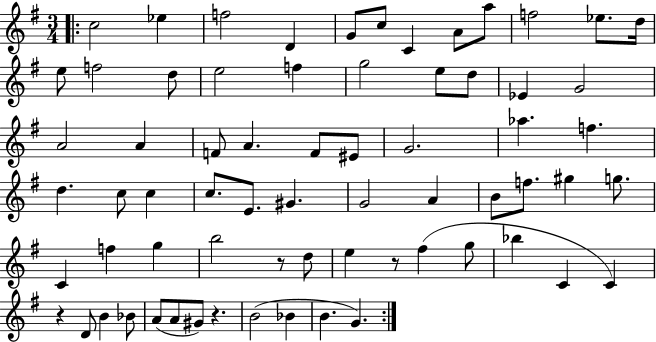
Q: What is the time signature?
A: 3/4